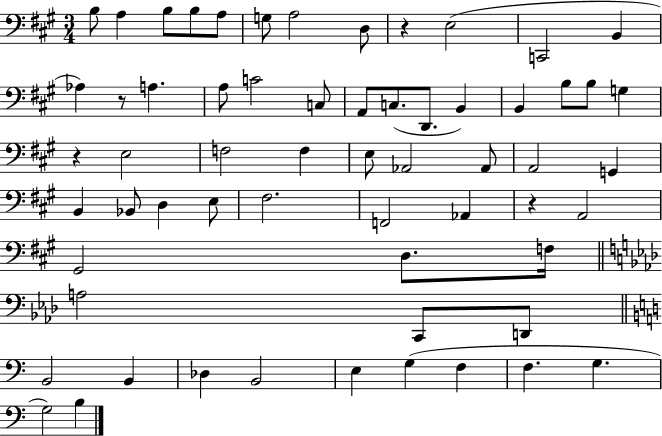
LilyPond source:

{
  \clef bass
  \numericTimeSignature
  \time 3/4
  \key a \major
  b8 a4 b8 b8 a8 | g8 a2 d8 | r4 e2( | c,2 b,4 | \break aes4) r8 a4. | a8 c'2 c8 | a,8 c8.( d,8. b,4) | b,4 b8 b8 g4 | \break r4 e2 | f2 f4 | e8 aes,2 aes,8 | a,2 g,4 | \break b,4 bes,8 d4 e8 | fis2. | f,2 aes,4 | r4 a,2 | \break gis,2 d8. f16 | \bar "||" \break \key aes \major a2 c,8 d,8 | \bar "||" \break \key c \major b,2 b,4 | des4 b,2 | e4 g4( f4 | f4. g4. | \break g2) b4 | \bar "|."
}